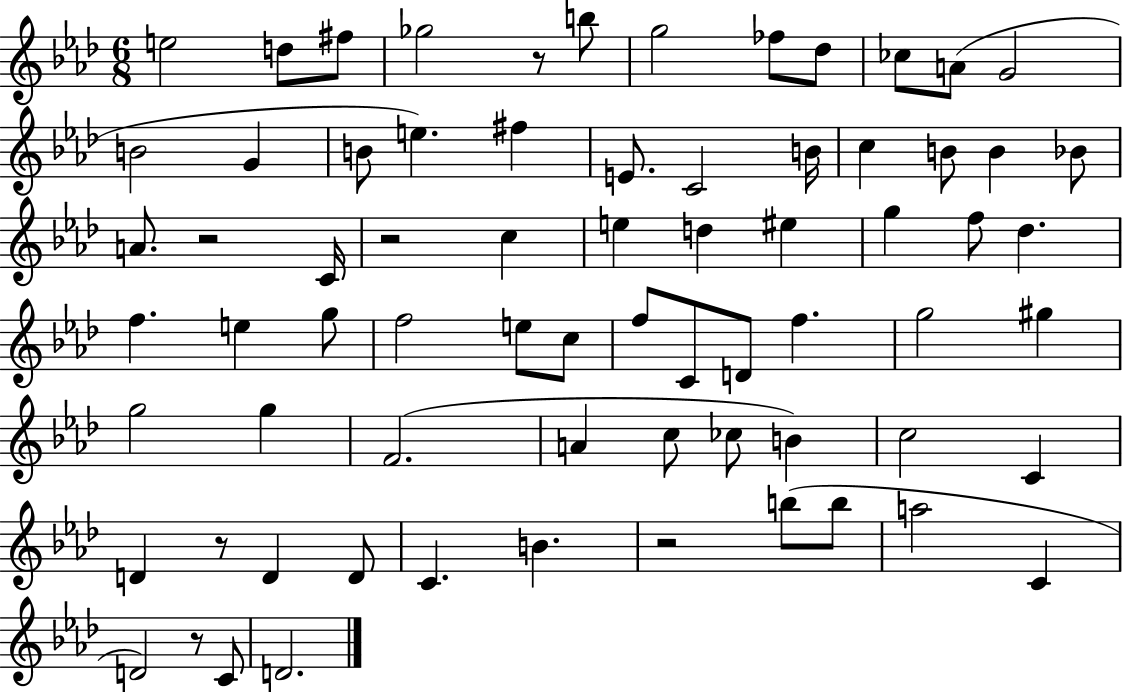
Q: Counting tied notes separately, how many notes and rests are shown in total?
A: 71